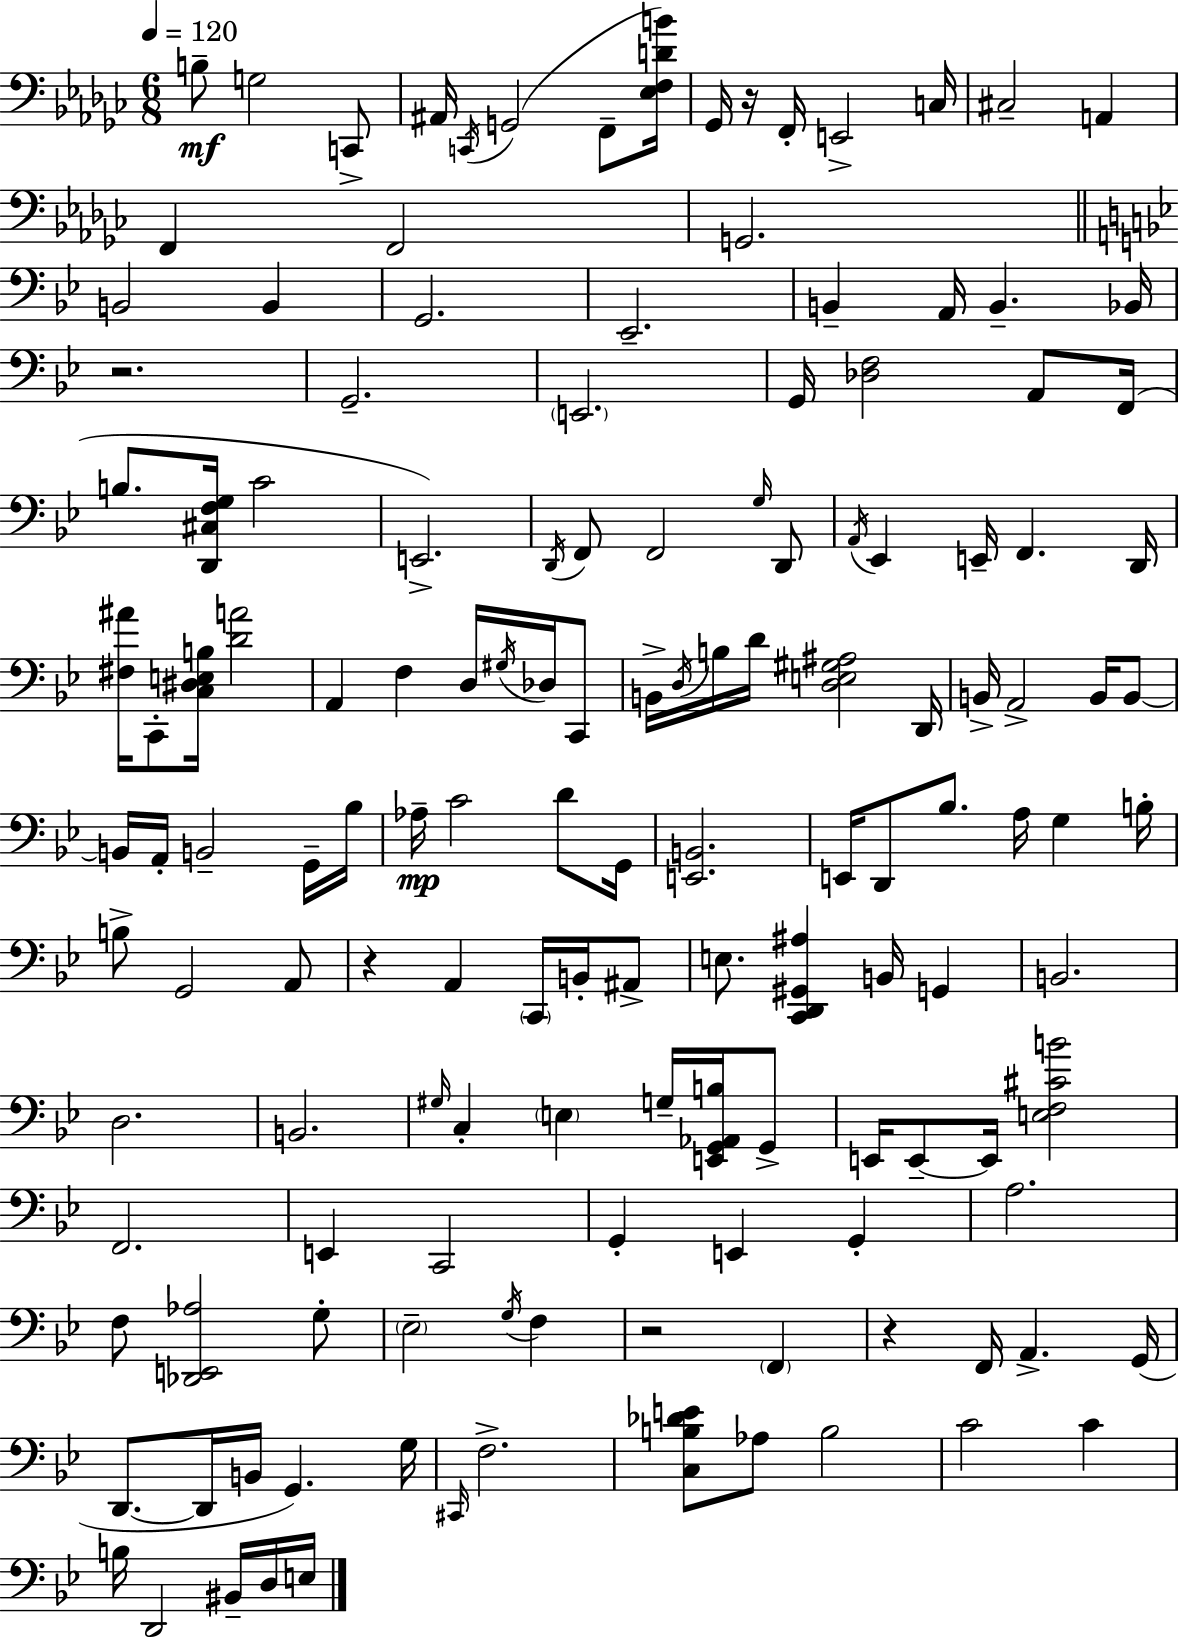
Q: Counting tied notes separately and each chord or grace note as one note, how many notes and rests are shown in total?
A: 144